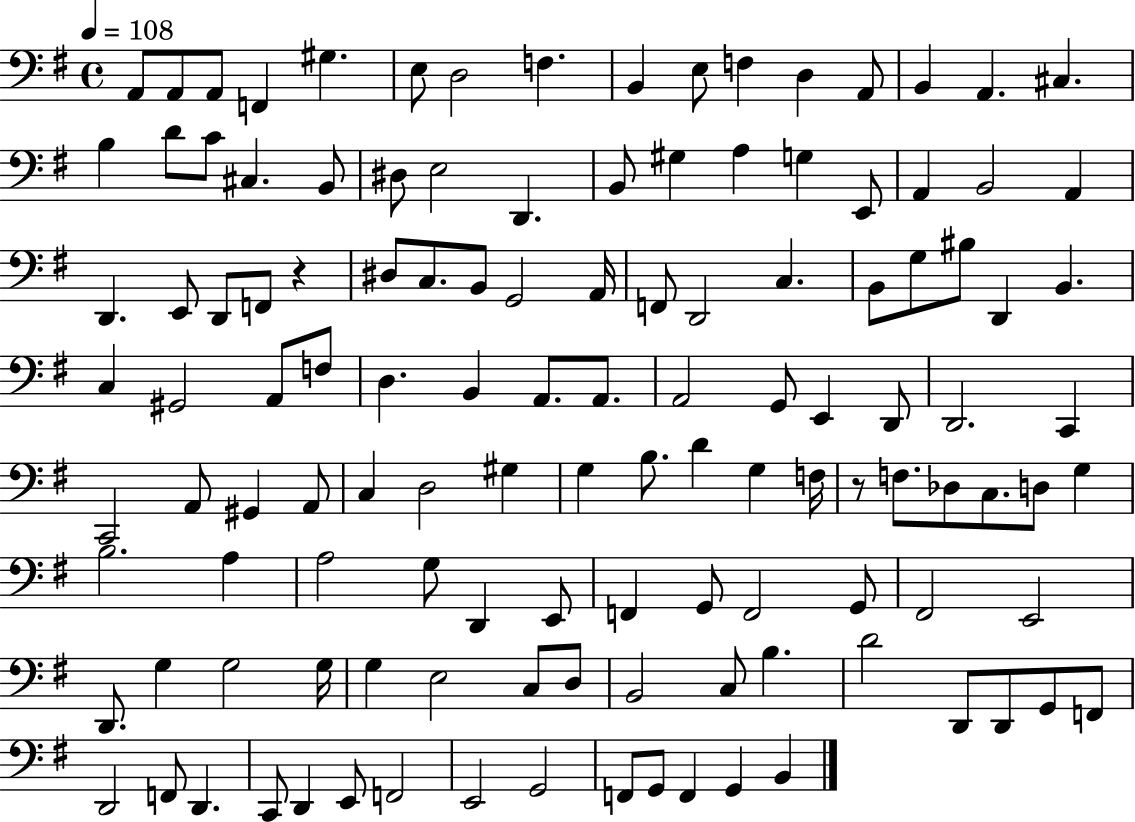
X:1
T:
M:C
L:1/8
Q:1/4=108
K:G clef=bass
A,, A,, A,, =F,,2 ^G,3 | E, D,4 =F,3 | B,,2 E, =F,2 D,2 A,, | B,,2 A,,3 ^C,3 |
B,2 D C ^C,3 B,, | ^D, E,4 =D,,3 | B,, ^G,2 A,2 =G,2 E,, | A,,2 B,,4 A,,2 |
D,,3 E,, D,, =F,, z2 | ^D, C,3/2 B,, G,,4 A,,/2 | =F,, D,,4 C,3 | B,, G, ^B, D,,2 =B,,3 |
C,2 ^G,,4 A,, =F, | D,3 B,,2 A,,3/2 A,,3/2 | A,,4 G,, E,,2 D,, | D,,6 C,,2 |
C,,4 A,, ^G,,2 A,, | C,2 D,4 ^G,2 | G,2 B,3/2 D2 G,2 =F,/2 | z =F,3/2 _D, C,3/2 =D, G,2 |
B,6 A,2 | A,4 G, D,,2 E,, | =F,,2 G,, =F,,4 G,, | F,,4 E,,4 |
D,,3/2 G,2 G,4 G,/2 | G,2 E,4 C, D, | B,,4 C, B,3 | D4 D,, D,, G,, =F,, |
D,,4 =F,, D,,3 | C,, D,,2 E,, =F,,4 | E,,4 G,,4 | =F,, G,, =F,,2 G,,2 B,,2 |]